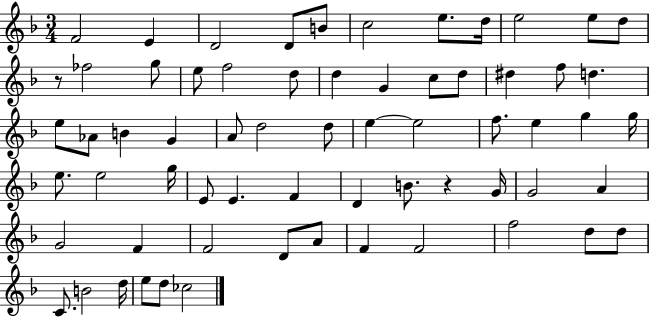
X:1
T:
M:3/4
L:1/8
K:F
F4 E2 | D4 D =B | c4 e3/2 d/2 | e4 e d |
z _f4 g | e f4 d | d2 G2 c d | ^d2 f =d3 |
e _A =B2 G2 | A d4 d | e2- e4 | f3/2 e2 g2 g/2 |
e3/2 e4 g/2 | E E3 F2 | D2 =B3/2 z2 G/2 | G4 A2 |
G4 F2 | F4 D A | F2 F4 | f4 d d |
C3/2 =B4 d/2 | e d _c4 |]